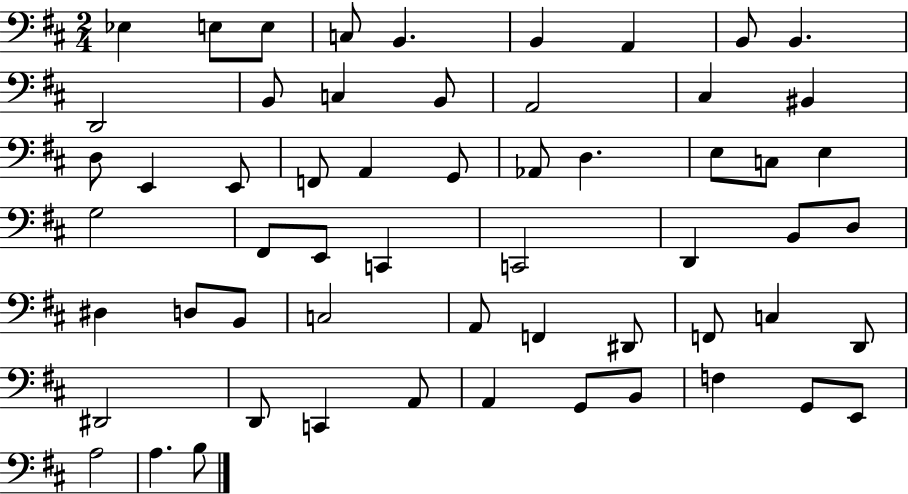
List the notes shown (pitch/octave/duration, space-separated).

Eb3/q E3/e E3/e C3/e B2/q. B2/q A2/q B2/e B2/q. D2/h B2/e C3/q B2/e A2/h C#3/q B#2/q D3/e E2/q E2/e F2/e A2/q G2/e Ab2/e D3/q. E3/e C3/e E3/q G3/h F#2/e E2/e C2/q C2/h D2/q B2/e D3/e D#3/q D3/e B2/e C3/h A2/e F2/q D#2/e F2/e C3/q D2/e D#2/h D2/e C2/q A2/e A2/q G2/e B2/e F3/q G2/e E2/e A3/h A3/q. B3/e